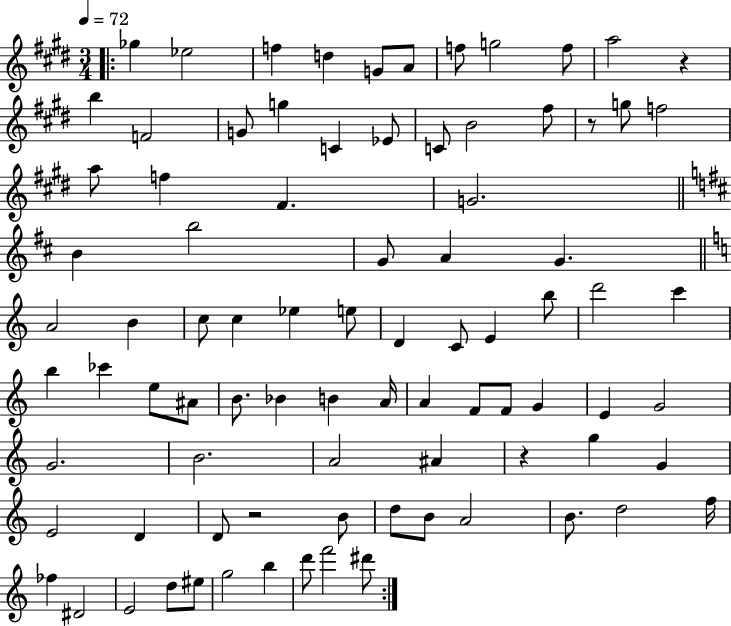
Gb5/q Eb5/h F5/q D5/q G4/e A4/e F5/e G5/h F5/e A5/h R/q B5/q F4/h G4/e G5/q C4/q Eb4/e C4/e B4/h F#5/e R/e G5/e F5/h A5/e F5/q F#4/q. G4/h. B4/q B5/h G4/e A4/q G4/q. A4/h B4/q C5/e C5/q Eb5/q E5/e D4/q C4/e E4/q B5/e D6/h C6/q B5/q Cb6/q E5/e A#4/e B4/e. Bb4/q B4/q A4/s A4/q F4/e F4/e G4/q E4/q G4/h G4/h. B4/h. A4/h A#4/q R/q G5/q G4/q E4/h D4/q D4/e R/h B4/e D5/e B4/e A4/h B4/e. D5/h F5/s Fb5/q D#4/h E4/h D5/e E#5/e G5/h B5/q D6/e F6/h D#6/e